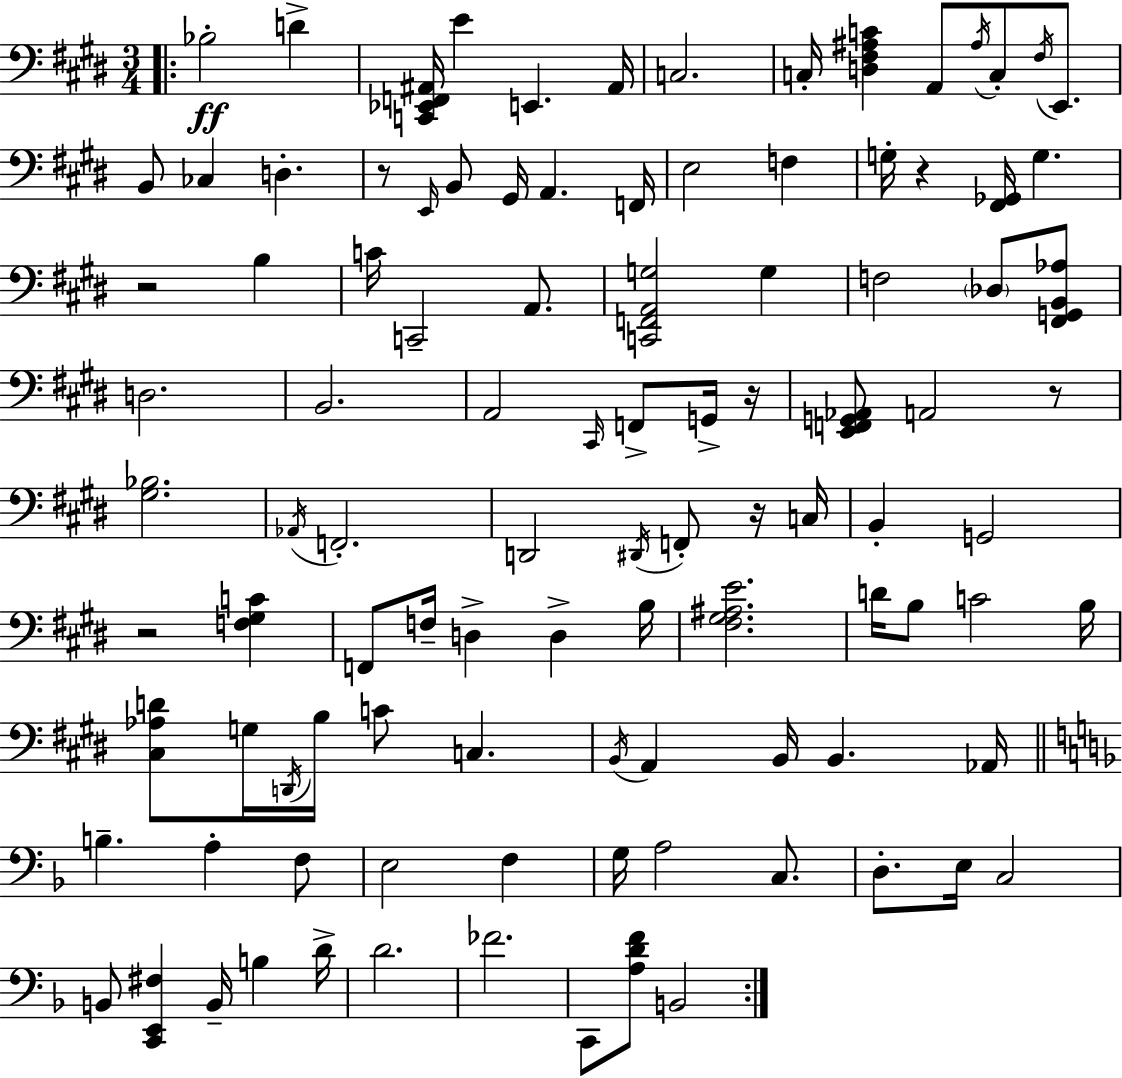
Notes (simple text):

Bb3/h D4/q [C2,Eb2,F2,A#2]/s E4/q E2/q. A#2/s C3/h. C3/s [D3,F#3,A#3,C4]/q A2/e {A#3/s} C3/e {F#3/s} E2/e. B2/e Cb3/q D3/q. R/e {E2/s} B2/e G#2/s A2/q. F2/s E3/h F3/q G3/s R/q [F#2,Gb2]/s G3/q. R/h B3/q C4/s C2/h A2/e. [C2,F2,A2,G3]/h G3/q F3/h Db3/e [F#2,G2,B2,Ab3]/e D3/h. B2/h. A2/h {C#2/s} F2/e G2/s R/s [E2,F2,G2,Ab2]/e A2/h R/e [G#3,Bb3]/h. {Ab2/s} F2/h. D2/h {D#2/s} F2/e R/s C3/s B2/q G2/h R/h [F3,G#3,C4]/q F2/e F3/s D3/q D3/q B3/s [F#3,G#3,A#3,E4]/h. D4/s B3/e C4/h B3/s [C#3,Ab3,D4]/e G3/s {D2/s} B3/s C4/e C3/q. {B2/s} A2/q B2/s B2/q. Ab2/s B3/q. A3/q F3/e E3/h F3/q G3/s A3/h C3/e. D3/e. E3/s C3/h B2/e [C2,E2,F#3]/q B2/s B3/q D4/s D4/h. Fb4/h. C2/e [A3,D4,F4]/e B2/h